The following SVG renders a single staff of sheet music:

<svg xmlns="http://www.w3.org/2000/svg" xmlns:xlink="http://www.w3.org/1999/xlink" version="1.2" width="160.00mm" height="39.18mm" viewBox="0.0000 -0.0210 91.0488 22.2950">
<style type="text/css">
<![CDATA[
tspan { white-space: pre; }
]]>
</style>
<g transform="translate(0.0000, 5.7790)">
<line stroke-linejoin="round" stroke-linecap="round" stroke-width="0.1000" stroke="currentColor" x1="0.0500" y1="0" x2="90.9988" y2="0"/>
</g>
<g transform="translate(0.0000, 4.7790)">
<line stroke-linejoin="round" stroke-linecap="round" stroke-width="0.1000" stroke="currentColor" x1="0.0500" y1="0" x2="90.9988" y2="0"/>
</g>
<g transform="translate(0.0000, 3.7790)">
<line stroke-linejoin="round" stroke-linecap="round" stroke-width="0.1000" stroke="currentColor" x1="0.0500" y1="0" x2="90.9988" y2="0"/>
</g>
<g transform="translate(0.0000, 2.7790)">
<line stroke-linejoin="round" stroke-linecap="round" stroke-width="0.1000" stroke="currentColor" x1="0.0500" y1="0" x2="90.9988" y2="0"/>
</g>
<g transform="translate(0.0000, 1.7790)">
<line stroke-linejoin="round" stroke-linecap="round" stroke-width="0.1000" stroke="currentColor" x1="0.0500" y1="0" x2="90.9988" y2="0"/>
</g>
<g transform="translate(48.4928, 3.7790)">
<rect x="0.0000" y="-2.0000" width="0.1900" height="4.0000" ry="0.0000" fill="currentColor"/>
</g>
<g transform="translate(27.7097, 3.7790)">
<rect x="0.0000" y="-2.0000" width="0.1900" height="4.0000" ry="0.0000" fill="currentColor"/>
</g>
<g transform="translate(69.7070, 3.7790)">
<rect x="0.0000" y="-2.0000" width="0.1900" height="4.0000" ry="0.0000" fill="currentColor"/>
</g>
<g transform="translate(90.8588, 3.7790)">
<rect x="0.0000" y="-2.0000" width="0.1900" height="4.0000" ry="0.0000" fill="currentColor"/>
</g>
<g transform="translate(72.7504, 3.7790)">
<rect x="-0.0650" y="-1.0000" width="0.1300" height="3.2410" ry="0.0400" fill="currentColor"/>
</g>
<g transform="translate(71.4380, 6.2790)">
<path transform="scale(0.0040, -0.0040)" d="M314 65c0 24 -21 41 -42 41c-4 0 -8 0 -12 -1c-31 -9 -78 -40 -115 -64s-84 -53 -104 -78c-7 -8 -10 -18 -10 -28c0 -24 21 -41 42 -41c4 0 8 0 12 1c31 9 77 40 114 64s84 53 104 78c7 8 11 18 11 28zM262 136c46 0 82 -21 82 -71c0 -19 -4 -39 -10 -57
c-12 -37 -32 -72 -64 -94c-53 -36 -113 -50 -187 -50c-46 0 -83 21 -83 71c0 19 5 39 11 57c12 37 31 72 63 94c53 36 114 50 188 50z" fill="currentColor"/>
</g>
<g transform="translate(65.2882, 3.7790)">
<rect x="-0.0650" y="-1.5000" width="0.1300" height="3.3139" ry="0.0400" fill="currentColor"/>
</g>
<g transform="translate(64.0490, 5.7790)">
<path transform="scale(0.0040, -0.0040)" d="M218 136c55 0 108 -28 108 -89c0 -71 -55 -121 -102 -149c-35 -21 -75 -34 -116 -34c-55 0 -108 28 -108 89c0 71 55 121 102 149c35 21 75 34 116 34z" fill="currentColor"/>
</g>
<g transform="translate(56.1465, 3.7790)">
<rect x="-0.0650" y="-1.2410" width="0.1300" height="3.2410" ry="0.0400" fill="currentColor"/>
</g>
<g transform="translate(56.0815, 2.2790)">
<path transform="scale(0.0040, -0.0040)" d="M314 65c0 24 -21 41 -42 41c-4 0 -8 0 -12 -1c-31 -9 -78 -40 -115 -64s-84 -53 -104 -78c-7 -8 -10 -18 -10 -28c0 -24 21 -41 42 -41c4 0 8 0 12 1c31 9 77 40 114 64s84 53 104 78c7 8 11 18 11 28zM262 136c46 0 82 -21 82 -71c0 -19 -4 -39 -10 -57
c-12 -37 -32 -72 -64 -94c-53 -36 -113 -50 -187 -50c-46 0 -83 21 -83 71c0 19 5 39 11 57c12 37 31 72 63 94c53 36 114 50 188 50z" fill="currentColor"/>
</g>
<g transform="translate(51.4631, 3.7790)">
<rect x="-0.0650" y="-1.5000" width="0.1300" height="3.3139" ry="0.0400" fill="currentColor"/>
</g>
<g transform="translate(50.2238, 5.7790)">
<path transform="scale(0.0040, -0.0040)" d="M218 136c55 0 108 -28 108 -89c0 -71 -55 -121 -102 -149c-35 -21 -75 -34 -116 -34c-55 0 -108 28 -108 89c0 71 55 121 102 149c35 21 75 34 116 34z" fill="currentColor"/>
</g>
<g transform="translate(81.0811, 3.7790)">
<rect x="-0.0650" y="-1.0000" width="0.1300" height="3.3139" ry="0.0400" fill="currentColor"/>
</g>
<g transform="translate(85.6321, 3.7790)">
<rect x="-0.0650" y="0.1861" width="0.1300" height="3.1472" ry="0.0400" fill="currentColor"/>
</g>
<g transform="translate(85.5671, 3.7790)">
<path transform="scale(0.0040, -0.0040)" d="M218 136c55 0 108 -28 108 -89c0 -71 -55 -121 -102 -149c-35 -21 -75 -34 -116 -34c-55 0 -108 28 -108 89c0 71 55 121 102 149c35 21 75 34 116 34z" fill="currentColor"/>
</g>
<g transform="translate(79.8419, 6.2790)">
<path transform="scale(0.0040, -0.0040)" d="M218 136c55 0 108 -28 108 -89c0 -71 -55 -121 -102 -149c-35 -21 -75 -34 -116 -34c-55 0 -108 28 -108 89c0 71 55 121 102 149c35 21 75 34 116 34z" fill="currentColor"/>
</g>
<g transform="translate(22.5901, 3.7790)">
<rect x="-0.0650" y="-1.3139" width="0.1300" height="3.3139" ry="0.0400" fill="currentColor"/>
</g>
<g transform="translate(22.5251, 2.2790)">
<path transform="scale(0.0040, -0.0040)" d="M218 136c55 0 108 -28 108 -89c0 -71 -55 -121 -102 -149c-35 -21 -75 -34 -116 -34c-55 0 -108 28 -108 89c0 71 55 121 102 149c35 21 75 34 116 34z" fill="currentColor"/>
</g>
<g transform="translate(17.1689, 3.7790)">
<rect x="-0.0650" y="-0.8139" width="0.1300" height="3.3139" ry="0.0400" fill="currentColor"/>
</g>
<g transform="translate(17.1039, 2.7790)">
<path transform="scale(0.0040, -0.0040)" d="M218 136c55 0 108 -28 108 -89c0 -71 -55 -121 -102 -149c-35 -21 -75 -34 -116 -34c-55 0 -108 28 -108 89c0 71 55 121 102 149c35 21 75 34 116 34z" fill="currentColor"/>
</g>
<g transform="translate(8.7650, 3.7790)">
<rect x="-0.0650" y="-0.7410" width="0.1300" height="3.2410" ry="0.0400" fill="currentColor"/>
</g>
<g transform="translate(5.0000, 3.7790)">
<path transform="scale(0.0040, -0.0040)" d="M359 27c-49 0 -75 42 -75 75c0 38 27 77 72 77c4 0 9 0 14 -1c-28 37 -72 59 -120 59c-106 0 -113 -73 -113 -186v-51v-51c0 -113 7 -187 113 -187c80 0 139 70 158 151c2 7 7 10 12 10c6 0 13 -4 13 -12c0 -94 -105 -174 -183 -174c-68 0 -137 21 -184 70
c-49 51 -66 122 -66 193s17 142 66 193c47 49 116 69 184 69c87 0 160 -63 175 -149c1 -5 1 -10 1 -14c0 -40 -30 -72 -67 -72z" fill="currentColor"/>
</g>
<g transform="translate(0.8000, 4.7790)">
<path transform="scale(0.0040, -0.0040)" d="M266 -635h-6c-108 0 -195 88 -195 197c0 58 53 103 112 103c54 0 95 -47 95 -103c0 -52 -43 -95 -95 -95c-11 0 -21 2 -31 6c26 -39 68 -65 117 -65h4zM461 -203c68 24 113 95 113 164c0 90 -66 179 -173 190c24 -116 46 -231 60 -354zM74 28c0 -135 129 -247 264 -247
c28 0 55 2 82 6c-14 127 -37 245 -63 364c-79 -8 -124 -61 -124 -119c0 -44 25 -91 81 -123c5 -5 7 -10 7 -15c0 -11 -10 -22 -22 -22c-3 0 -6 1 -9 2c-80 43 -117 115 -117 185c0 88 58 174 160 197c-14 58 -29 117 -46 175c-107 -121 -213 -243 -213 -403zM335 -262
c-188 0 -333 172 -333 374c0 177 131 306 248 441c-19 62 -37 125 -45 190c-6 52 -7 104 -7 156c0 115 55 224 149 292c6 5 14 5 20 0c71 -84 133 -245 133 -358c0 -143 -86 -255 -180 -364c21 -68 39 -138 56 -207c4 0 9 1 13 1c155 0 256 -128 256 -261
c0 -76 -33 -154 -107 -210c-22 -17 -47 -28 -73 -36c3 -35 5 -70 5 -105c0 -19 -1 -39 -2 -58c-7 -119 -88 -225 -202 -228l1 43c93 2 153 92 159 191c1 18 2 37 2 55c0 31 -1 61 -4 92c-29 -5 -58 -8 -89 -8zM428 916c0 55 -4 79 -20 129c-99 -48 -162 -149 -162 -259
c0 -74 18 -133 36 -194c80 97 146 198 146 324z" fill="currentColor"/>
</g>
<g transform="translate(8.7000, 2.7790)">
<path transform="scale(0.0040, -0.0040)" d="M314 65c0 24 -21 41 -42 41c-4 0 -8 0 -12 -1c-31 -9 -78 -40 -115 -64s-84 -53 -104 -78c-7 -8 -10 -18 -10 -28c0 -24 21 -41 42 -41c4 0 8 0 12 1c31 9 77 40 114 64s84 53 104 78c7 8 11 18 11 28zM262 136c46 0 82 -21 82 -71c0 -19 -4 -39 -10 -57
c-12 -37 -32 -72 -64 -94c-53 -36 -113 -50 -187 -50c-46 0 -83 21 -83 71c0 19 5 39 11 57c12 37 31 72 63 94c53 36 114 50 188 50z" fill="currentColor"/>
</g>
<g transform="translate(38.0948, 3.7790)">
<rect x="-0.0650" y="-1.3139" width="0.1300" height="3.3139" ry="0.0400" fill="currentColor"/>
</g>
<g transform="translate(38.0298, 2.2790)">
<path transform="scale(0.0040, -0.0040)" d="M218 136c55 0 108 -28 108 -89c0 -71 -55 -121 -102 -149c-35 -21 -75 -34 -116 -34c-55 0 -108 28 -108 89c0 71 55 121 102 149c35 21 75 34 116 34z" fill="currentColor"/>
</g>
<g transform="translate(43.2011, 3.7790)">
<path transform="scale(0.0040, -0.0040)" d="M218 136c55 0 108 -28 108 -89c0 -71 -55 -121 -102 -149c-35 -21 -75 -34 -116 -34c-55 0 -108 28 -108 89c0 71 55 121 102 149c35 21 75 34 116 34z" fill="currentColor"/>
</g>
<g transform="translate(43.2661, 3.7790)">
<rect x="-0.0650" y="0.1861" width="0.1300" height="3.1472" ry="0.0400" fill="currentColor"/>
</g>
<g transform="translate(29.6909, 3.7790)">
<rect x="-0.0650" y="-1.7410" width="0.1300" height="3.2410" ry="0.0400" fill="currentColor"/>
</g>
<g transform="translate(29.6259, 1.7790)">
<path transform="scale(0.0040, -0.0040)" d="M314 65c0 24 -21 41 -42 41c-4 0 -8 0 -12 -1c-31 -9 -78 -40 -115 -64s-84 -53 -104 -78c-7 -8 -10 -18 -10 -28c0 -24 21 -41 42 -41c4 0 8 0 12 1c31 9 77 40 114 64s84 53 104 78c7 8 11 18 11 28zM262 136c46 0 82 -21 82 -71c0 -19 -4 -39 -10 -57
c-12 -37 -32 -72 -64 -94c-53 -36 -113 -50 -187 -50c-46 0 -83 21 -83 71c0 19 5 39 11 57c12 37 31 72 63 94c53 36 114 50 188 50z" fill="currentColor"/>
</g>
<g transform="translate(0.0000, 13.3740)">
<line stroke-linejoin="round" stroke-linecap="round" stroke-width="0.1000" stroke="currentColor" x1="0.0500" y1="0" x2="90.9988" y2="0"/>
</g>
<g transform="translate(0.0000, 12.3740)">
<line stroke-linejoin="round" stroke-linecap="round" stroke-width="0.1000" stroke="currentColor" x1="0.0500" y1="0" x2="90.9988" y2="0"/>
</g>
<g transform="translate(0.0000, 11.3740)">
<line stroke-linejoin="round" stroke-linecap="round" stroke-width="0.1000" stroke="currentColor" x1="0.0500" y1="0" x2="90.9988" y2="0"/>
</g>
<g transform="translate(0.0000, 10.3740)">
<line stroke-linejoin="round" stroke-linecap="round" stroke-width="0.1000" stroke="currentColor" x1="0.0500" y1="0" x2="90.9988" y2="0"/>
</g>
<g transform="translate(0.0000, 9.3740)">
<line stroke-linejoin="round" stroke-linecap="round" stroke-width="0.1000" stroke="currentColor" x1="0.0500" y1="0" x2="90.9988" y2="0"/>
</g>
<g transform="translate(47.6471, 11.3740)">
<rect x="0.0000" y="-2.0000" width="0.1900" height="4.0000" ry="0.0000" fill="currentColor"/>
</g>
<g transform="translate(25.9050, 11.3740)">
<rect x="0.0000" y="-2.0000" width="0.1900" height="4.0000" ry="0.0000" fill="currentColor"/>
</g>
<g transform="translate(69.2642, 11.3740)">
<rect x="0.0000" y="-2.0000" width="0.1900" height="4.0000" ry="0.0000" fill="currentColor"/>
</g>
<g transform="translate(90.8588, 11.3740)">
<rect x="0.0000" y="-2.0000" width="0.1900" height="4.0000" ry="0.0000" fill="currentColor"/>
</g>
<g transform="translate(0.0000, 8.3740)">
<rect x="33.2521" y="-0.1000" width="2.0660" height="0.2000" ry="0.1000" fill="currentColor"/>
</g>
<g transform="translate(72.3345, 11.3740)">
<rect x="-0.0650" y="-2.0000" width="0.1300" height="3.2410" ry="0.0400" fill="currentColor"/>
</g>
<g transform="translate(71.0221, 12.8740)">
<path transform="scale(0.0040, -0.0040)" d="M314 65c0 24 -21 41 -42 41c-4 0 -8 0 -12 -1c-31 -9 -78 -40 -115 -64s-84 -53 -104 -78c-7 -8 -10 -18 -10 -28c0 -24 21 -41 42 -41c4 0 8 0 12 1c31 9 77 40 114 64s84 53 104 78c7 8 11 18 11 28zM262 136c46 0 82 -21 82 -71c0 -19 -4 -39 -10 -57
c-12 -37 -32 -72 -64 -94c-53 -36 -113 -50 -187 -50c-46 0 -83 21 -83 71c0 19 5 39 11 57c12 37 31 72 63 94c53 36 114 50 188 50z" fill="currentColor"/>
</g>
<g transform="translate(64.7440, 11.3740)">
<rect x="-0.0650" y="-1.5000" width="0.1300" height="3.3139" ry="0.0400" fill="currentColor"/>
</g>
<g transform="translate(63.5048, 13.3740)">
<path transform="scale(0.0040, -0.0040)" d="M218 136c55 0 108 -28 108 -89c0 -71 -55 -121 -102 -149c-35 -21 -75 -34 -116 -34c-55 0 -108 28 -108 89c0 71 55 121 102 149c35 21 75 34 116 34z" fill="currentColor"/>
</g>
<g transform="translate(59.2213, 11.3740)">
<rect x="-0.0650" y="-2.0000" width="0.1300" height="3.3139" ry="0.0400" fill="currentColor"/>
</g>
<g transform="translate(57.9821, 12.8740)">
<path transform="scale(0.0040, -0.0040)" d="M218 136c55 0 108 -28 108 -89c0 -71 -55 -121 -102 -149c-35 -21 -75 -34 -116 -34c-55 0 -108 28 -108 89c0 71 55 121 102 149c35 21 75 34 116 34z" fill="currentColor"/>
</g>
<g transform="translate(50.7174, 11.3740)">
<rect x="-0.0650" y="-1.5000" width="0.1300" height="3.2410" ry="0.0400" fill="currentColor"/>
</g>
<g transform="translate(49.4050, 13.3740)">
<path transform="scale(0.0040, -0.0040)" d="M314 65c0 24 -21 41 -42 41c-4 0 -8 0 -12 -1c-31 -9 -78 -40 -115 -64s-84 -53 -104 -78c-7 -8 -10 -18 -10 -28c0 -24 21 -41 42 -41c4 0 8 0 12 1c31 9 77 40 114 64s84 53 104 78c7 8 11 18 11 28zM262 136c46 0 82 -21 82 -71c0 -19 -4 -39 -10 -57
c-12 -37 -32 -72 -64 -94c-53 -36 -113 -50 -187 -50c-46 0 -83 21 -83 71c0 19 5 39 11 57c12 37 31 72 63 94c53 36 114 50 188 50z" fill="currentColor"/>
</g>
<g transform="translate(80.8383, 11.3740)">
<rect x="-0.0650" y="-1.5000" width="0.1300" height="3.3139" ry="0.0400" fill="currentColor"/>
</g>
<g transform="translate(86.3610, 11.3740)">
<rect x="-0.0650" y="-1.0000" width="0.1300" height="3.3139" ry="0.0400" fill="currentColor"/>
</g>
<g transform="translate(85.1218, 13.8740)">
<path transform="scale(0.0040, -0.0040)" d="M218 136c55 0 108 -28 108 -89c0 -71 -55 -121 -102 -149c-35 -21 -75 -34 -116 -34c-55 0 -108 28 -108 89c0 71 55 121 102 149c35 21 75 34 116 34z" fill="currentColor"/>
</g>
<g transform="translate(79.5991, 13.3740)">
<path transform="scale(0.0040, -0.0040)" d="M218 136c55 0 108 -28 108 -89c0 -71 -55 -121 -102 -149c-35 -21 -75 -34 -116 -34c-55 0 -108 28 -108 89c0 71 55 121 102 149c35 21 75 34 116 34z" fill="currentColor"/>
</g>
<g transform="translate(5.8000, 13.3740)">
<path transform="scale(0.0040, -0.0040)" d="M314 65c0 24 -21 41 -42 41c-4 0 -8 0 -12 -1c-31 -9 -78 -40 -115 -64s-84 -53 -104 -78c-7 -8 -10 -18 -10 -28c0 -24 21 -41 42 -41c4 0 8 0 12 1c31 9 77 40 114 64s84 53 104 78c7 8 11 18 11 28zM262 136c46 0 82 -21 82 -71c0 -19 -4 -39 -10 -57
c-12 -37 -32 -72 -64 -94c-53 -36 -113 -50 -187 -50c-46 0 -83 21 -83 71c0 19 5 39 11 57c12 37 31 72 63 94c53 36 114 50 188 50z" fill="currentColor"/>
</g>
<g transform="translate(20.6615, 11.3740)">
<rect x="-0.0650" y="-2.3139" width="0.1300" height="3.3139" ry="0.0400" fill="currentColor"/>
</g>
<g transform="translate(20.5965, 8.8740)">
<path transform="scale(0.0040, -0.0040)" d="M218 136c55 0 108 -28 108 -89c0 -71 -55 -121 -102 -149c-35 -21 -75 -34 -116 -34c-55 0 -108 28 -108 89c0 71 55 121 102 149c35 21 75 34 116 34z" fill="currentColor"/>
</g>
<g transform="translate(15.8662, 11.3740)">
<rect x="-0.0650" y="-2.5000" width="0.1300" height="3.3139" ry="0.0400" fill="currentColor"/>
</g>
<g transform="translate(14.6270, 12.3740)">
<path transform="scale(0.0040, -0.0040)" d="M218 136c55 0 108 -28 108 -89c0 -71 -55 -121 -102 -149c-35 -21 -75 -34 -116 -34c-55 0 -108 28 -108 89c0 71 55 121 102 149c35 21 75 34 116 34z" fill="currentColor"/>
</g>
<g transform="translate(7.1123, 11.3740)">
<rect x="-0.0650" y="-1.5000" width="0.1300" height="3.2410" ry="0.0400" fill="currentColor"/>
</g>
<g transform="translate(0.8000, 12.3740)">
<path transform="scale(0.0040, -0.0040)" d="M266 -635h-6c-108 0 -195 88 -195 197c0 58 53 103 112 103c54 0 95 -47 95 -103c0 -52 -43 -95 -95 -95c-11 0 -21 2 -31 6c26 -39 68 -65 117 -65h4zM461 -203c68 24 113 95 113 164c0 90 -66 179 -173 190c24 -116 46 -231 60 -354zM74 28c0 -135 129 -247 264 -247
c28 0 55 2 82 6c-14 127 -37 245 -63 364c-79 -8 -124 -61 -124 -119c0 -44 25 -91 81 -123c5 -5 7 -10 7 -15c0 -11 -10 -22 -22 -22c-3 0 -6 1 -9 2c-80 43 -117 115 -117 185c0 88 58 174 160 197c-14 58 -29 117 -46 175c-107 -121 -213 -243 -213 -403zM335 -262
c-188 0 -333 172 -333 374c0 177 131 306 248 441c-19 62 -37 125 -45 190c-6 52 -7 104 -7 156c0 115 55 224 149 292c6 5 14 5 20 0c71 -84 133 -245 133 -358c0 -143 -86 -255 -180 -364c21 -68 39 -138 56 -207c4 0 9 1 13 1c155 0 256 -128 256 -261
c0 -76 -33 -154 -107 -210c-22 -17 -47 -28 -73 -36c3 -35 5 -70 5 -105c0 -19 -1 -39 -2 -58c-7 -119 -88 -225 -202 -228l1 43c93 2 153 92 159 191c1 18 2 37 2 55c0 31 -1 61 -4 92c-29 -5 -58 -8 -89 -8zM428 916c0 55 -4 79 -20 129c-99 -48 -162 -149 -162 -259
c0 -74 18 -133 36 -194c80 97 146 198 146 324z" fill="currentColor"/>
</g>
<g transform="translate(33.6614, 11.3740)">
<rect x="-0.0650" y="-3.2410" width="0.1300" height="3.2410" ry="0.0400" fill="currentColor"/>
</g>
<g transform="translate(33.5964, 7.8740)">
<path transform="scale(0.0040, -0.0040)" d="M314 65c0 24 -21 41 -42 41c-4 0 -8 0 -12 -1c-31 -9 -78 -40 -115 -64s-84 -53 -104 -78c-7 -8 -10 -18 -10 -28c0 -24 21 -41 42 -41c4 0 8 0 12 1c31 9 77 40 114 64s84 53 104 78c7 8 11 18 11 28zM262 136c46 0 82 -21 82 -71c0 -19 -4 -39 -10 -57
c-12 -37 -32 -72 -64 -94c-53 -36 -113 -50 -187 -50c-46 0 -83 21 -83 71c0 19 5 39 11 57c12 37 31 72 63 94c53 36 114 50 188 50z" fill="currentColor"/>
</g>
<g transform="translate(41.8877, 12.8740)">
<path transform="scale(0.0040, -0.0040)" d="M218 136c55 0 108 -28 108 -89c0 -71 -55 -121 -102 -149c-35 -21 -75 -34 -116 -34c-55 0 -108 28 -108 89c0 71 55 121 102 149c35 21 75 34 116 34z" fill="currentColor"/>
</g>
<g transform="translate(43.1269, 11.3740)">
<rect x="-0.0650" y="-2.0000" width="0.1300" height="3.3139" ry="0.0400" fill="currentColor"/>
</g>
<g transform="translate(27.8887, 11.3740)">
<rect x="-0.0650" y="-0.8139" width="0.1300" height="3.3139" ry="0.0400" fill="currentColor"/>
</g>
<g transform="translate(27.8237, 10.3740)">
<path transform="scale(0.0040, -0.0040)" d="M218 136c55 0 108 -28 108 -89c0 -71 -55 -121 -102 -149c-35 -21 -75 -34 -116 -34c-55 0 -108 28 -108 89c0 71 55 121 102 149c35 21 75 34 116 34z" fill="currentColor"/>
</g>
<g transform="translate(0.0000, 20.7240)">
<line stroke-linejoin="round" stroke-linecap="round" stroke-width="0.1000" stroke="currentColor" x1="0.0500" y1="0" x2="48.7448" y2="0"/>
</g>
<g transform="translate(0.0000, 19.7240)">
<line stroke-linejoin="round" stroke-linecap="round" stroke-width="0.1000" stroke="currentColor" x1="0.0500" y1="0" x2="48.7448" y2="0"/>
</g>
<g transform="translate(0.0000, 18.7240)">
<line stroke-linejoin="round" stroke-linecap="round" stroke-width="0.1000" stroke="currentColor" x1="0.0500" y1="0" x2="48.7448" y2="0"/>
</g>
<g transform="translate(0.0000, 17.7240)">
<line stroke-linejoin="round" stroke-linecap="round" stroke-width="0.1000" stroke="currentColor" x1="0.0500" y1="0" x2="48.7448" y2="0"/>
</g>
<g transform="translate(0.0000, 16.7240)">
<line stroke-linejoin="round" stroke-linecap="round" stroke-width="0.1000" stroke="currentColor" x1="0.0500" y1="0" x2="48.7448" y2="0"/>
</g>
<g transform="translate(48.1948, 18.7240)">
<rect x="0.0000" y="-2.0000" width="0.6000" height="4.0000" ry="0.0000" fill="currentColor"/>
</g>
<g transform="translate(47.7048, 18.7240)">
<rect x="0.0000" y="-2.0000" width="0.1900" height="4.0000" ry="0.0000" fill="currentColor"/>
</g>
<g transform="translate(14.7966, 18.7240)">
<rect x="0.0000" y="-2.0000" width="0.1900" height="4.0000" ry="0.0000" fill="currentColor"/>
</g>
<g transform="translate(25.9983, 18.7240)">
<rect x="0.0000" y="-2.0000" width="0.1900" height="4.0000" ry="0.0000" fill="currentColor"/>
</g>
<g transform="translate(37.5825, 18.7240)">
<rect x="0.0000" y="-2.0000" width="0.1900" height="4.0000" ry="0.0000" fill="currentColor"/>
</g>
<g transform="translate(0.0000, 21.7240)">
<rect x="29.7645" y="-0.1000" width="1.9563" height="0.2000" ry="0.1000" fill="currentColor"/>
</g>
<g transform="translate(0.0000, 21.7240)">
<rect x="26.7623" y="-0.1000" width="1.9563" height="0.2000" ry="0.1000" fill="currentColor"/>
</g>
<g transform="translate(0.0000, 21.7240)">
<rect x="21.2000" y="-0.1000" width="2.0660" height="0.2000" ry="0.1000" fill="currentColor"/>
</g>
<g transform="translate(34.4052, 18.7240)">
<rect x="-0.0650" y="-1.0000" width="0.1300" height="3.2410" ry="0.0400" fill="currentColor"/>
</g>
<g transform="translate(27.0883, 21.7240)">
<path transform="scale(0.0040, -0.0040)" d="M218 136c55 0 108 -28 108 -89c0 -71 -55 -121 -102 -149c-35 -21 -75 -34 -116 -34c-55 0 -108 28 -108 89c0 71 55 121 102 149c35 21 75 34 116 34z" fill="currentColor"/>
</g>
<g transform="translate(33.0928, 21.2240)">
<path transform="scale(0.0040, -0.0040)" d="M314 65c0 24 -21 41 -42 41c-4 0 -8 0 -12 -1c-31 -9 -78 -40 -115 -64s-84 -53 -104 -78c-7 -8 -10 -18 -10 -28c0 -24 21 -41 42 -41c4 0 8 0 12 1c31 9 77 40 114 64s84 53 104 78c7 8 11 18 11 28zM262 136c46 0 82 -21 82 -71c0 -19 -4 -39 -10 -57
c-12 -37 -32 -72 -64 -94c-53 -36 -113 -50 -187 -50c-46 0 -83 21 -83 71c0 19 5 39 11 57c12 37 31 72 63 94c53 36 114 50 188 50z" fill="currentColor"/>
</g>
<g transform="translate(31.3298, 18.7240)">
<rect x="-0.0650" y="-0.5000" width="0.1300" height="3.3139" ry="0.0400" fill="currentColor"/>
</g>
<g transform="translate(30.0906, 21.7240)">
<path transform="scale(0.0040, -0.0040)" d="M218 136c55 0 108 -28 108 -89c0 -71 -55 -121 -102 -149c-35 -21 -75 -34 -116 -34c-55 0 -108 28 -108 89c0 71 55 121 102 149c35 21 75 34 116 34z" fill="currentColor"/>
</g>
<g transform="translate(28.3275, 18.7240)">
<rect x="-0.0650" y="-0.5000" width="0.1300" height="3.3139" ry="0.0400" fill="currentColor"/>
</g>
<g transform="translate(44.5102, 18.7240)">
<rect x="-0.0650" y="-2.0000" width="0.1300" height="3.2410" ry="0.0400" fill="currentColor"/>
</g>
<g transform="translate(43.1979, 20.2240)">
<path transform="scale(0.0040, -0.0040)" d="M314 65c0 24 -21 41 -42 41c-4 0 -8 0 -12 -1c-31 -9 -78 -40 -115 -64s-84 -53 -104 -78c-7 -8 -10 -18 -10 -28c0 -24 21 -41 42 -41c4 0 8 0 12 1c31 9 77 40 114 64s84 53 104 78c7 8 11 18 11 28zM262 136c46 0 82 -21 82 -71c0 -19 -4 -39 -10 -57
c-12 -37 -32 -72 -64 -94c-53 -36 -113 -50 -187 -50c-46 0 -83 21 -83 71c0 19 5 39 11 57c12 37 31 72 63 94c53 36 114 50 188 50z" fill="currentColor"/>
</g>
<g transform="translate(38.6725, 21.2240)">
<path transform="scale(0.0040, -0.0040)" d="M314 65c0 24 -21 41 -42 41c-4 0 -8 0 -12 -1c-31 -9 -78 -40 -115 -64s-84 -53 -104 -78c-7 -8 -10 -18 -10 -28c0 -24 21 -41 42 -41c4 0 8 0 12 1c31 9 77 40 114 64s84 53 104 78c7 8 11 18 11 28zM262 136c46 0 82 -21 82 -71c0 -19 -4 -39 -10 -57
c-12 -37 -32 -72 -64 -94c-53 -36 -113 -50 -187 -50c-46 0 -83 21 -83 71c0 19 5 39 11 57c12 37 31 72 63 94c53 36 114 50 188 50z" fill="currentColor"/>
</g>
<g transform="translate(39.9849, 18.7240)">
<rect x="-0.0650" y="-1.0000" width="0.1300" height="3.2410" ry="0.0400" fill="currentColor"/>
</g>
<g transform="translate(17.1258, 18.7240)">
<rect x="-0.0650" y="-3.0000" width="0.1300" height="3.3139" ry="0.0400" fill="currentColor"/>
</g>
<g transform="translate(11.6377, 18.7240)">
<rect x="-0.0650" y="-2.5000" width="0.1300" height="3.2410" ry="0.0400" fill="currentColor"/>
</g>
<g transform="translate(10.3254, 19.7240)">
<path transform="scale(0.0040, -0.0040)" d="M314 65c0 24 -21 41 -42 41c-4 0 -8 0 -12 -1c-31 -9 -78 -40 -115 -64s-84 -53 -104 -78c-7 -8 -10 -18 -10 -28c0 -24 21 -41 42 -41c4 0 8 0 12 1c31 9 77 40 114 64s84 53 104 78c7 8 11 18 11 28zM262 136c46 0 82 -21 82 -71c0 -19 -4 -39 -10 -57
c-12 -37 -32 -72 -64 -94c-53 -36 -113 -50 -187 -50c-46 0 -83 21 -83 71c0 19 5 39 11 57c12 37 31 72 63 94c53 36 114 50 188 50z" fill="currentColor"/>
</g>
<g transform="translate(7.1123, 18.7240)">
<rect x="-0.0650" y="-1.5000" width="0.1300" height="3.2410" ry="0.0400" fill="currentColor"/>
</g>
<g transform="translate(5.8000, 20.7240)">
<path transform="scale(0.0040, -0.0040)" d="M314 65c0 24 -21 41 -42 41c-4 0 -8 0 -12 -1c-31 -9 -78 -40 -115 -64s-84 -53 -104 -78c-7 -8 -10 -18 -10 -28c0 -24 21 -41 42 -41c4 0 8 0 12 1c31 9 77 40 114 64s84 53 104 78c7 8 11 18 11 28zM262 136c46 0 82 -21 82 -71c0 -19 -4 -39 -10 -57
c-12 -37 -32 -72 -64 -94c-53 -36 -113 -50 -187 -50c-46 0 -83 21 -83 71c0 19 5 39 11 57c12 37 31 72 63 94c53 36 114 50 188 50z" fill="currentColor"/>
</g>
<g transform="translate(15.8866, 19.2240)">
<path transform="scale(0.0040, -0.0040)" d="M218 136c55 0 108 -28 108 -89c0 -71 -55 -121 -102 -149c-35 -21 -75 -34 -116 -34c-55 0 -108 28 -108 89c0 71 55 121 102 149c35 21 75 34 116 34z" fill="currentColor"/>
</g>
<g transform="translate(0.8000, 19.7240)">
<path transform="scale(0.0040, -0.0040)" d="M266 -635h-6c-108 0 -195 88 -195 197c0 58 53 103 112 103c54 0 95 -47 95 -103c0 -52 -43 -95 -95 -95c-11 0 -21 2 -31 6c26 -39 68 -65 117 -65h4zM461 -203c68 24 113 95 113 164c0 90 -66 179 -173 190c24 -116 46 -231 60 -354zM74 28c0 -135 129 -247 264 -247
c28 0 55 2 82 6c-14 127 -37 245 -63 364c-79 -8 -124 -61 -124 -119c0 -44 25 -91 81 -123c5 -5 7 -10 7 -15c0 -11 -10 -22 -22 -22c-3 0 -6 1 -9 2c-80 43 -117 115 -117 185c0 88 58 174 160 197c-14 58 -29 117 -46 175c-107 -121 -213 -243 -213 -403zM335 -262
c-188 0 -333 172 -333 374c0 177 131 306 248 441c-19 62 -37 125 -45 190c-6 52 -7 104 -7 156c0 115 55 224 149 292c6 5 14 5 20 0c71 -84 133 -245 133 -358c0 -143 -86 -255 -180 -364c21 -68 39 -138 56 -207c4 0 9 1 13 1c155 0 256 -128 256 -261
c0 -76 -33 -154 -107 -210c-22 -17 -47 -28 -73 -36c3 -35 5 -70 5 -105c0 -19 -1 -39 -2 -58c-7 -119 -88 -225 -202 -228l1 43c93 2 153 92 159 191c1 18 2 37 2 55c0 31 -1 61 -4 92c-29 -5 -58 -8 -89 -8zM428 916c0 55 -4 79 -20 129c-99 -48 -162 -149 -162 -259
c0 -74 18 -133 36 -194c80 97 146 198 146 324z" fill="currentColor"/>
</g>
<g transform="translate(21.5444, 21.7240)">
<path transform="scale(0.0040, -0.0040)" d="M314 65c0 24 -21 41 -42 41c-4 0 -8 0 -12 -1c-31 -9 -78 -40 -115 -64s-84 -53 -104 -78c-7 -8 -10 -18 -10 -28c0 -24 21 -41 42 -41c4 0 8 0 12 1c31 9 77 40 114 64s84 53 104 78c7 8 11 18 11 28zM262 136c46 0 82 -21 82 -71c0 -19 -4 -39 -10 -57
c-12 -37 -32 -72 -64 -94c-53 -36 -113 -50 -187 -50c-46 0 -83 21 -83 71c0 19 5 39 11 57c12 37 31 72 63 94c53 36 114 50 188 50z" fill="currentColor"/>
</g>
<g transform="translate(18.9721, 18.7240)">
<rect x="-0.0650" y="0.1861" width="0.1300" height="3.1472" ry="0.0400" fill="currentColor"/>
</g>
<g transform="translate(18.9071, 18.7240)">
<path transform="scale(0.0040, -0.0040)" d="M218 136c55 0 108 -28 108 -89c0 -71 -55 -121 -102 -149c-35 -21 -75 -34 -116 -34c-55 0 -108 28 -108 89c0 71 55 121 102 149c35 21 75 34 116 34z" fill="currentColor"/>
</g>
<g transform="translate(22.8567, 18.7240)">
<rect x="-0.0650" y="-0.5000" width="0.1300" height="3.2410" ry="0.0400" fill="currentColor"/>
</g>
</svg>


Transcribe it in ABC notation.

X:1
T:
M:C
L:1/8
K:C
d4 d2 e2 | f4 e2 B2 | E2 e4 E2 | D4 D2 B2 |
E4 G2 g2 | d2 b4 F2 | E4 F2 E2 | F4 E2 D2 |
E4 G4 | A2 B2 C4 | C2 C2 D4 | D4 F4 |]